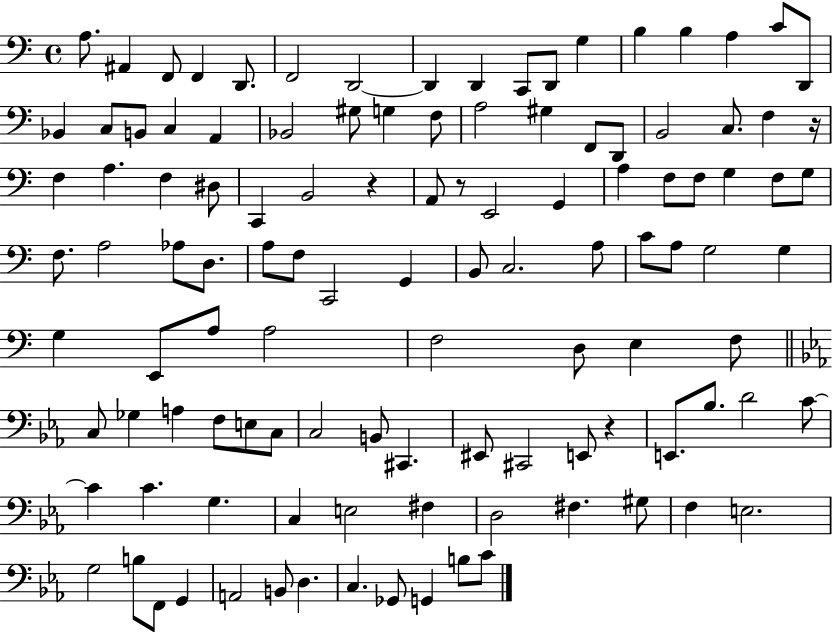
A3/e. A#2/q F2/e F2/q D2/e. F2/h D2/h D2/q D2/q C2/e D2/e G3/q B3/q B3/q A3/q C4/e D2/e Bb2/q C3/e B2/e C3/q A2/q Bb2/h G#3/e G3/q F3/e A3/h G#3/q F2/e D2/e B2/h C3/e. F3/q R/s F3/q A3/q. F3/q D#3/e C2/q B2/h R/q A2/e R/e E2/h G2/q A3/q F3/e F3/e G3/q F3/e G3/e F3/e. A3/h Ab3/e D3/e. A3/e F3/e C2/h G2/q B2/e C3/h. A3/e C4/e A3/e G3/h G3/q G3/q E2/e A3/e A3/h F3/h D3/e E3/q F3/e C3/e Gb3/q A3/q F3/e E3/e C3/e C3/h B2/e C#2/q. E#2/e C#2/h E2/e R/q E2/e. Bb3/e. D4/h C4/e C4/q C4/q. G3/q. C3/q E3/h F#3/q D3/h F#3/q. G#3/e F3/q E3/h. G3/h B3/e F2/e G2/q A2/h B2/e D3/q. C3/q. Gb2/e G2/q B3/e C4/e